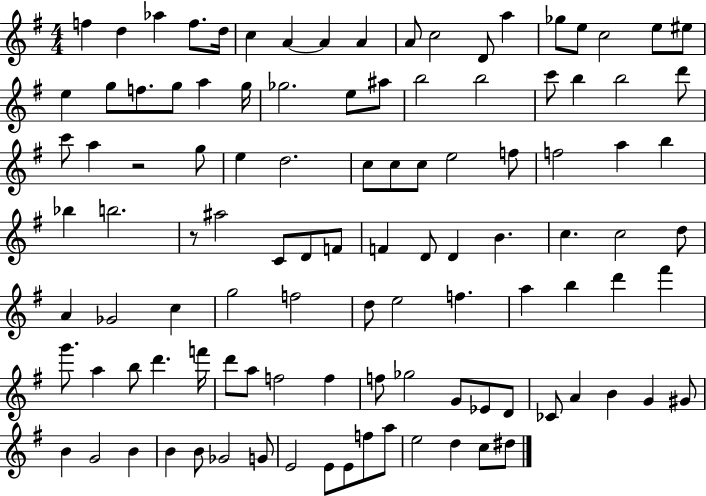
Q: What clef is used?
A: treble